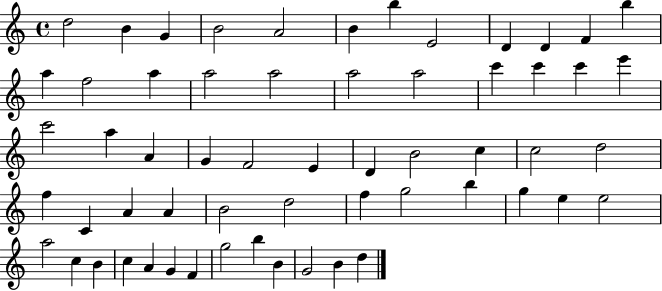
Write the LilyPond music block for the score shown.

{
  \clef treble
  \time 4/4
  \defaultTimeSignature
  \key c \major
  d''2 b'4 g'4 | b'2 a'2 | b'4 b''4 e'2 | d'4 d'4 f'4 b''4 | \break a''4 f''2 a''4 | a''2 a''2 | a''2 a''2 | c'''4 c'''4 c'''4 e'''4 | \break c'''2 a''4 a'4 | g'4 f'2 e'4 | d'4 b'2 c''4 | c''2 d''2 | \break f''4 c'4 a'4 a'4 | b'2 d''2 | f''4 g''2 b''4 | g''4 e''4 e''2 | \break a''2 c''4 b'4 | c''4 a'4 g'4 f'4 | g''2 b''4 b'4 | g'2 b'4 d''4 | \break \bar "|."
}